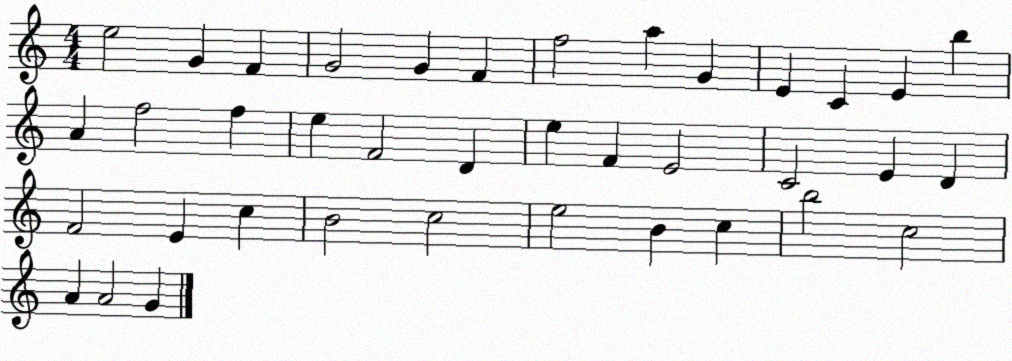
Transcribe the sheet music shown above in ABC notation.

X:1
T:
M:4/4
L:1/8
K:C
e4 G2 F2 | G4 G2 F2 | f4 a2 G2 | E2 C2 E2 b2 |
A2 f4 f2 | e2 F4 D2 | e2 F2 E4 | C4 E2 D2 |
F4 E2 c2 | B4 c4 | e4 B2 c2 | b4 c4 |
A2 A4 G2 |]